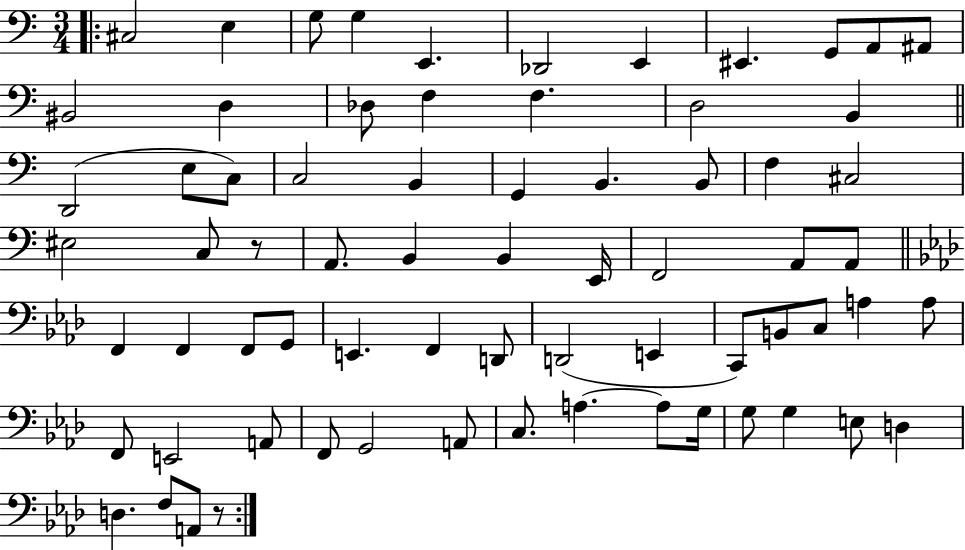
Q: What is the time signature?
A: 3/4